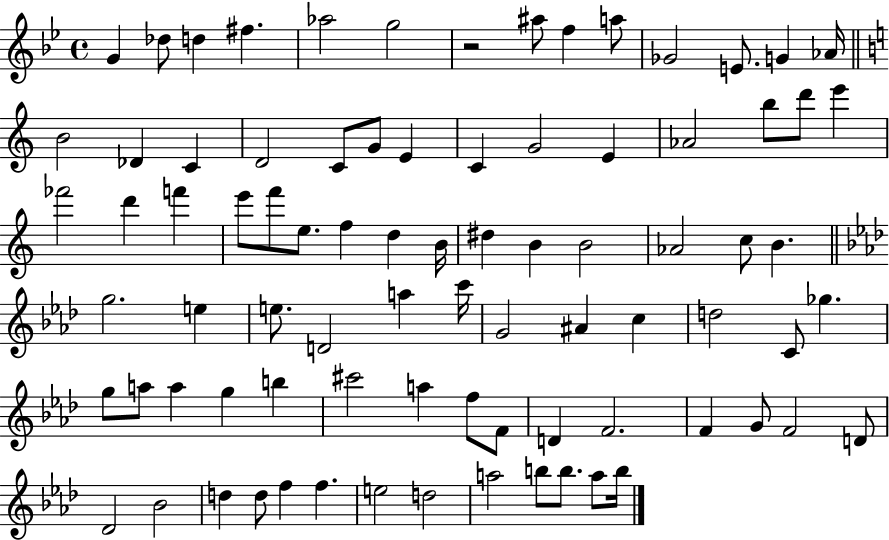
{
  \clef treble
  \time 4/4
  \defaultTimeSignature
  \key bes \major
  g'4 des''8 d''4 fis''4. | aes''2 g''2 | r2 ais''8 f''4 a''8 | ges'2 e'8. g'4 aes'16 | \break \bar "||" \break \key c \major b'2 des'4 c'4 | d'2 c'8 g'8 e'4 | c'4 g'2 e'4 | aes'2 b''8 d'''8 e'''4 | \break fes'''2 d'''4 f'''4 | e'''8 f'''8 e''8. f''4 d''4 b'16 | dis''4 b'4 b'2 | aes'2 c''8 b'4. | \break \bar "||" \break \key aes \major g''2. e''4 | e''8. d'2 a''4 c'''16 | g'2 ais'4 c''4 | d''2 c'8 ges''4. | \break g''8 a''8 a''4 g''4 b''4 | cis'''2 a''4 f''8 f'8 | d'4 f'2. | f'4 g'8 f'2 d'8 | \break des'2 bes'2 | d''4 d''8 f''4 f''4. | e''2 d''2 | a''2 b''8 b''8. a''8 b''16 | \break \bar "|."
}